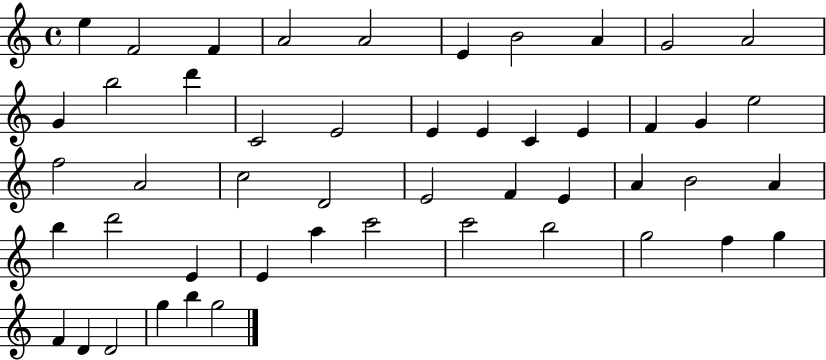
E5/q F4/h F4/q A4/h A4/h E4/q B4/h A4/q G4/h A4/h G4/q B5/h D6/q C4/h E4/h E4/q E4/q C4/q E4/q F4/q G4/q E5/h F5/h A4/h C5/h D4/h E4/h F4/q E4/q A4/q B4/h A4/q B5/q D6/h E4/q E4/q A5/q C6/h C6/h B5/h G5/h F5/q G5/q F4/q D4/q D4/h G5/q B5/q G5/h